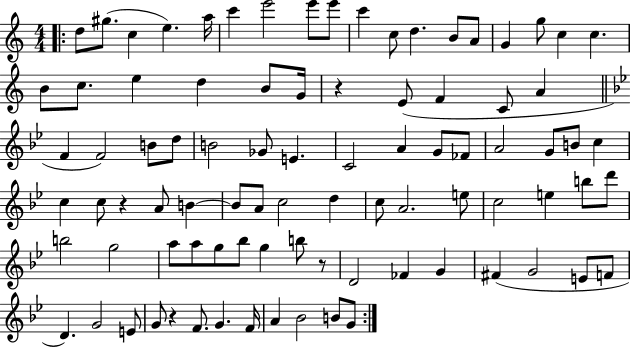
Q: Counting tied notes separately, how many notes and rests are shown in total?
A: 88